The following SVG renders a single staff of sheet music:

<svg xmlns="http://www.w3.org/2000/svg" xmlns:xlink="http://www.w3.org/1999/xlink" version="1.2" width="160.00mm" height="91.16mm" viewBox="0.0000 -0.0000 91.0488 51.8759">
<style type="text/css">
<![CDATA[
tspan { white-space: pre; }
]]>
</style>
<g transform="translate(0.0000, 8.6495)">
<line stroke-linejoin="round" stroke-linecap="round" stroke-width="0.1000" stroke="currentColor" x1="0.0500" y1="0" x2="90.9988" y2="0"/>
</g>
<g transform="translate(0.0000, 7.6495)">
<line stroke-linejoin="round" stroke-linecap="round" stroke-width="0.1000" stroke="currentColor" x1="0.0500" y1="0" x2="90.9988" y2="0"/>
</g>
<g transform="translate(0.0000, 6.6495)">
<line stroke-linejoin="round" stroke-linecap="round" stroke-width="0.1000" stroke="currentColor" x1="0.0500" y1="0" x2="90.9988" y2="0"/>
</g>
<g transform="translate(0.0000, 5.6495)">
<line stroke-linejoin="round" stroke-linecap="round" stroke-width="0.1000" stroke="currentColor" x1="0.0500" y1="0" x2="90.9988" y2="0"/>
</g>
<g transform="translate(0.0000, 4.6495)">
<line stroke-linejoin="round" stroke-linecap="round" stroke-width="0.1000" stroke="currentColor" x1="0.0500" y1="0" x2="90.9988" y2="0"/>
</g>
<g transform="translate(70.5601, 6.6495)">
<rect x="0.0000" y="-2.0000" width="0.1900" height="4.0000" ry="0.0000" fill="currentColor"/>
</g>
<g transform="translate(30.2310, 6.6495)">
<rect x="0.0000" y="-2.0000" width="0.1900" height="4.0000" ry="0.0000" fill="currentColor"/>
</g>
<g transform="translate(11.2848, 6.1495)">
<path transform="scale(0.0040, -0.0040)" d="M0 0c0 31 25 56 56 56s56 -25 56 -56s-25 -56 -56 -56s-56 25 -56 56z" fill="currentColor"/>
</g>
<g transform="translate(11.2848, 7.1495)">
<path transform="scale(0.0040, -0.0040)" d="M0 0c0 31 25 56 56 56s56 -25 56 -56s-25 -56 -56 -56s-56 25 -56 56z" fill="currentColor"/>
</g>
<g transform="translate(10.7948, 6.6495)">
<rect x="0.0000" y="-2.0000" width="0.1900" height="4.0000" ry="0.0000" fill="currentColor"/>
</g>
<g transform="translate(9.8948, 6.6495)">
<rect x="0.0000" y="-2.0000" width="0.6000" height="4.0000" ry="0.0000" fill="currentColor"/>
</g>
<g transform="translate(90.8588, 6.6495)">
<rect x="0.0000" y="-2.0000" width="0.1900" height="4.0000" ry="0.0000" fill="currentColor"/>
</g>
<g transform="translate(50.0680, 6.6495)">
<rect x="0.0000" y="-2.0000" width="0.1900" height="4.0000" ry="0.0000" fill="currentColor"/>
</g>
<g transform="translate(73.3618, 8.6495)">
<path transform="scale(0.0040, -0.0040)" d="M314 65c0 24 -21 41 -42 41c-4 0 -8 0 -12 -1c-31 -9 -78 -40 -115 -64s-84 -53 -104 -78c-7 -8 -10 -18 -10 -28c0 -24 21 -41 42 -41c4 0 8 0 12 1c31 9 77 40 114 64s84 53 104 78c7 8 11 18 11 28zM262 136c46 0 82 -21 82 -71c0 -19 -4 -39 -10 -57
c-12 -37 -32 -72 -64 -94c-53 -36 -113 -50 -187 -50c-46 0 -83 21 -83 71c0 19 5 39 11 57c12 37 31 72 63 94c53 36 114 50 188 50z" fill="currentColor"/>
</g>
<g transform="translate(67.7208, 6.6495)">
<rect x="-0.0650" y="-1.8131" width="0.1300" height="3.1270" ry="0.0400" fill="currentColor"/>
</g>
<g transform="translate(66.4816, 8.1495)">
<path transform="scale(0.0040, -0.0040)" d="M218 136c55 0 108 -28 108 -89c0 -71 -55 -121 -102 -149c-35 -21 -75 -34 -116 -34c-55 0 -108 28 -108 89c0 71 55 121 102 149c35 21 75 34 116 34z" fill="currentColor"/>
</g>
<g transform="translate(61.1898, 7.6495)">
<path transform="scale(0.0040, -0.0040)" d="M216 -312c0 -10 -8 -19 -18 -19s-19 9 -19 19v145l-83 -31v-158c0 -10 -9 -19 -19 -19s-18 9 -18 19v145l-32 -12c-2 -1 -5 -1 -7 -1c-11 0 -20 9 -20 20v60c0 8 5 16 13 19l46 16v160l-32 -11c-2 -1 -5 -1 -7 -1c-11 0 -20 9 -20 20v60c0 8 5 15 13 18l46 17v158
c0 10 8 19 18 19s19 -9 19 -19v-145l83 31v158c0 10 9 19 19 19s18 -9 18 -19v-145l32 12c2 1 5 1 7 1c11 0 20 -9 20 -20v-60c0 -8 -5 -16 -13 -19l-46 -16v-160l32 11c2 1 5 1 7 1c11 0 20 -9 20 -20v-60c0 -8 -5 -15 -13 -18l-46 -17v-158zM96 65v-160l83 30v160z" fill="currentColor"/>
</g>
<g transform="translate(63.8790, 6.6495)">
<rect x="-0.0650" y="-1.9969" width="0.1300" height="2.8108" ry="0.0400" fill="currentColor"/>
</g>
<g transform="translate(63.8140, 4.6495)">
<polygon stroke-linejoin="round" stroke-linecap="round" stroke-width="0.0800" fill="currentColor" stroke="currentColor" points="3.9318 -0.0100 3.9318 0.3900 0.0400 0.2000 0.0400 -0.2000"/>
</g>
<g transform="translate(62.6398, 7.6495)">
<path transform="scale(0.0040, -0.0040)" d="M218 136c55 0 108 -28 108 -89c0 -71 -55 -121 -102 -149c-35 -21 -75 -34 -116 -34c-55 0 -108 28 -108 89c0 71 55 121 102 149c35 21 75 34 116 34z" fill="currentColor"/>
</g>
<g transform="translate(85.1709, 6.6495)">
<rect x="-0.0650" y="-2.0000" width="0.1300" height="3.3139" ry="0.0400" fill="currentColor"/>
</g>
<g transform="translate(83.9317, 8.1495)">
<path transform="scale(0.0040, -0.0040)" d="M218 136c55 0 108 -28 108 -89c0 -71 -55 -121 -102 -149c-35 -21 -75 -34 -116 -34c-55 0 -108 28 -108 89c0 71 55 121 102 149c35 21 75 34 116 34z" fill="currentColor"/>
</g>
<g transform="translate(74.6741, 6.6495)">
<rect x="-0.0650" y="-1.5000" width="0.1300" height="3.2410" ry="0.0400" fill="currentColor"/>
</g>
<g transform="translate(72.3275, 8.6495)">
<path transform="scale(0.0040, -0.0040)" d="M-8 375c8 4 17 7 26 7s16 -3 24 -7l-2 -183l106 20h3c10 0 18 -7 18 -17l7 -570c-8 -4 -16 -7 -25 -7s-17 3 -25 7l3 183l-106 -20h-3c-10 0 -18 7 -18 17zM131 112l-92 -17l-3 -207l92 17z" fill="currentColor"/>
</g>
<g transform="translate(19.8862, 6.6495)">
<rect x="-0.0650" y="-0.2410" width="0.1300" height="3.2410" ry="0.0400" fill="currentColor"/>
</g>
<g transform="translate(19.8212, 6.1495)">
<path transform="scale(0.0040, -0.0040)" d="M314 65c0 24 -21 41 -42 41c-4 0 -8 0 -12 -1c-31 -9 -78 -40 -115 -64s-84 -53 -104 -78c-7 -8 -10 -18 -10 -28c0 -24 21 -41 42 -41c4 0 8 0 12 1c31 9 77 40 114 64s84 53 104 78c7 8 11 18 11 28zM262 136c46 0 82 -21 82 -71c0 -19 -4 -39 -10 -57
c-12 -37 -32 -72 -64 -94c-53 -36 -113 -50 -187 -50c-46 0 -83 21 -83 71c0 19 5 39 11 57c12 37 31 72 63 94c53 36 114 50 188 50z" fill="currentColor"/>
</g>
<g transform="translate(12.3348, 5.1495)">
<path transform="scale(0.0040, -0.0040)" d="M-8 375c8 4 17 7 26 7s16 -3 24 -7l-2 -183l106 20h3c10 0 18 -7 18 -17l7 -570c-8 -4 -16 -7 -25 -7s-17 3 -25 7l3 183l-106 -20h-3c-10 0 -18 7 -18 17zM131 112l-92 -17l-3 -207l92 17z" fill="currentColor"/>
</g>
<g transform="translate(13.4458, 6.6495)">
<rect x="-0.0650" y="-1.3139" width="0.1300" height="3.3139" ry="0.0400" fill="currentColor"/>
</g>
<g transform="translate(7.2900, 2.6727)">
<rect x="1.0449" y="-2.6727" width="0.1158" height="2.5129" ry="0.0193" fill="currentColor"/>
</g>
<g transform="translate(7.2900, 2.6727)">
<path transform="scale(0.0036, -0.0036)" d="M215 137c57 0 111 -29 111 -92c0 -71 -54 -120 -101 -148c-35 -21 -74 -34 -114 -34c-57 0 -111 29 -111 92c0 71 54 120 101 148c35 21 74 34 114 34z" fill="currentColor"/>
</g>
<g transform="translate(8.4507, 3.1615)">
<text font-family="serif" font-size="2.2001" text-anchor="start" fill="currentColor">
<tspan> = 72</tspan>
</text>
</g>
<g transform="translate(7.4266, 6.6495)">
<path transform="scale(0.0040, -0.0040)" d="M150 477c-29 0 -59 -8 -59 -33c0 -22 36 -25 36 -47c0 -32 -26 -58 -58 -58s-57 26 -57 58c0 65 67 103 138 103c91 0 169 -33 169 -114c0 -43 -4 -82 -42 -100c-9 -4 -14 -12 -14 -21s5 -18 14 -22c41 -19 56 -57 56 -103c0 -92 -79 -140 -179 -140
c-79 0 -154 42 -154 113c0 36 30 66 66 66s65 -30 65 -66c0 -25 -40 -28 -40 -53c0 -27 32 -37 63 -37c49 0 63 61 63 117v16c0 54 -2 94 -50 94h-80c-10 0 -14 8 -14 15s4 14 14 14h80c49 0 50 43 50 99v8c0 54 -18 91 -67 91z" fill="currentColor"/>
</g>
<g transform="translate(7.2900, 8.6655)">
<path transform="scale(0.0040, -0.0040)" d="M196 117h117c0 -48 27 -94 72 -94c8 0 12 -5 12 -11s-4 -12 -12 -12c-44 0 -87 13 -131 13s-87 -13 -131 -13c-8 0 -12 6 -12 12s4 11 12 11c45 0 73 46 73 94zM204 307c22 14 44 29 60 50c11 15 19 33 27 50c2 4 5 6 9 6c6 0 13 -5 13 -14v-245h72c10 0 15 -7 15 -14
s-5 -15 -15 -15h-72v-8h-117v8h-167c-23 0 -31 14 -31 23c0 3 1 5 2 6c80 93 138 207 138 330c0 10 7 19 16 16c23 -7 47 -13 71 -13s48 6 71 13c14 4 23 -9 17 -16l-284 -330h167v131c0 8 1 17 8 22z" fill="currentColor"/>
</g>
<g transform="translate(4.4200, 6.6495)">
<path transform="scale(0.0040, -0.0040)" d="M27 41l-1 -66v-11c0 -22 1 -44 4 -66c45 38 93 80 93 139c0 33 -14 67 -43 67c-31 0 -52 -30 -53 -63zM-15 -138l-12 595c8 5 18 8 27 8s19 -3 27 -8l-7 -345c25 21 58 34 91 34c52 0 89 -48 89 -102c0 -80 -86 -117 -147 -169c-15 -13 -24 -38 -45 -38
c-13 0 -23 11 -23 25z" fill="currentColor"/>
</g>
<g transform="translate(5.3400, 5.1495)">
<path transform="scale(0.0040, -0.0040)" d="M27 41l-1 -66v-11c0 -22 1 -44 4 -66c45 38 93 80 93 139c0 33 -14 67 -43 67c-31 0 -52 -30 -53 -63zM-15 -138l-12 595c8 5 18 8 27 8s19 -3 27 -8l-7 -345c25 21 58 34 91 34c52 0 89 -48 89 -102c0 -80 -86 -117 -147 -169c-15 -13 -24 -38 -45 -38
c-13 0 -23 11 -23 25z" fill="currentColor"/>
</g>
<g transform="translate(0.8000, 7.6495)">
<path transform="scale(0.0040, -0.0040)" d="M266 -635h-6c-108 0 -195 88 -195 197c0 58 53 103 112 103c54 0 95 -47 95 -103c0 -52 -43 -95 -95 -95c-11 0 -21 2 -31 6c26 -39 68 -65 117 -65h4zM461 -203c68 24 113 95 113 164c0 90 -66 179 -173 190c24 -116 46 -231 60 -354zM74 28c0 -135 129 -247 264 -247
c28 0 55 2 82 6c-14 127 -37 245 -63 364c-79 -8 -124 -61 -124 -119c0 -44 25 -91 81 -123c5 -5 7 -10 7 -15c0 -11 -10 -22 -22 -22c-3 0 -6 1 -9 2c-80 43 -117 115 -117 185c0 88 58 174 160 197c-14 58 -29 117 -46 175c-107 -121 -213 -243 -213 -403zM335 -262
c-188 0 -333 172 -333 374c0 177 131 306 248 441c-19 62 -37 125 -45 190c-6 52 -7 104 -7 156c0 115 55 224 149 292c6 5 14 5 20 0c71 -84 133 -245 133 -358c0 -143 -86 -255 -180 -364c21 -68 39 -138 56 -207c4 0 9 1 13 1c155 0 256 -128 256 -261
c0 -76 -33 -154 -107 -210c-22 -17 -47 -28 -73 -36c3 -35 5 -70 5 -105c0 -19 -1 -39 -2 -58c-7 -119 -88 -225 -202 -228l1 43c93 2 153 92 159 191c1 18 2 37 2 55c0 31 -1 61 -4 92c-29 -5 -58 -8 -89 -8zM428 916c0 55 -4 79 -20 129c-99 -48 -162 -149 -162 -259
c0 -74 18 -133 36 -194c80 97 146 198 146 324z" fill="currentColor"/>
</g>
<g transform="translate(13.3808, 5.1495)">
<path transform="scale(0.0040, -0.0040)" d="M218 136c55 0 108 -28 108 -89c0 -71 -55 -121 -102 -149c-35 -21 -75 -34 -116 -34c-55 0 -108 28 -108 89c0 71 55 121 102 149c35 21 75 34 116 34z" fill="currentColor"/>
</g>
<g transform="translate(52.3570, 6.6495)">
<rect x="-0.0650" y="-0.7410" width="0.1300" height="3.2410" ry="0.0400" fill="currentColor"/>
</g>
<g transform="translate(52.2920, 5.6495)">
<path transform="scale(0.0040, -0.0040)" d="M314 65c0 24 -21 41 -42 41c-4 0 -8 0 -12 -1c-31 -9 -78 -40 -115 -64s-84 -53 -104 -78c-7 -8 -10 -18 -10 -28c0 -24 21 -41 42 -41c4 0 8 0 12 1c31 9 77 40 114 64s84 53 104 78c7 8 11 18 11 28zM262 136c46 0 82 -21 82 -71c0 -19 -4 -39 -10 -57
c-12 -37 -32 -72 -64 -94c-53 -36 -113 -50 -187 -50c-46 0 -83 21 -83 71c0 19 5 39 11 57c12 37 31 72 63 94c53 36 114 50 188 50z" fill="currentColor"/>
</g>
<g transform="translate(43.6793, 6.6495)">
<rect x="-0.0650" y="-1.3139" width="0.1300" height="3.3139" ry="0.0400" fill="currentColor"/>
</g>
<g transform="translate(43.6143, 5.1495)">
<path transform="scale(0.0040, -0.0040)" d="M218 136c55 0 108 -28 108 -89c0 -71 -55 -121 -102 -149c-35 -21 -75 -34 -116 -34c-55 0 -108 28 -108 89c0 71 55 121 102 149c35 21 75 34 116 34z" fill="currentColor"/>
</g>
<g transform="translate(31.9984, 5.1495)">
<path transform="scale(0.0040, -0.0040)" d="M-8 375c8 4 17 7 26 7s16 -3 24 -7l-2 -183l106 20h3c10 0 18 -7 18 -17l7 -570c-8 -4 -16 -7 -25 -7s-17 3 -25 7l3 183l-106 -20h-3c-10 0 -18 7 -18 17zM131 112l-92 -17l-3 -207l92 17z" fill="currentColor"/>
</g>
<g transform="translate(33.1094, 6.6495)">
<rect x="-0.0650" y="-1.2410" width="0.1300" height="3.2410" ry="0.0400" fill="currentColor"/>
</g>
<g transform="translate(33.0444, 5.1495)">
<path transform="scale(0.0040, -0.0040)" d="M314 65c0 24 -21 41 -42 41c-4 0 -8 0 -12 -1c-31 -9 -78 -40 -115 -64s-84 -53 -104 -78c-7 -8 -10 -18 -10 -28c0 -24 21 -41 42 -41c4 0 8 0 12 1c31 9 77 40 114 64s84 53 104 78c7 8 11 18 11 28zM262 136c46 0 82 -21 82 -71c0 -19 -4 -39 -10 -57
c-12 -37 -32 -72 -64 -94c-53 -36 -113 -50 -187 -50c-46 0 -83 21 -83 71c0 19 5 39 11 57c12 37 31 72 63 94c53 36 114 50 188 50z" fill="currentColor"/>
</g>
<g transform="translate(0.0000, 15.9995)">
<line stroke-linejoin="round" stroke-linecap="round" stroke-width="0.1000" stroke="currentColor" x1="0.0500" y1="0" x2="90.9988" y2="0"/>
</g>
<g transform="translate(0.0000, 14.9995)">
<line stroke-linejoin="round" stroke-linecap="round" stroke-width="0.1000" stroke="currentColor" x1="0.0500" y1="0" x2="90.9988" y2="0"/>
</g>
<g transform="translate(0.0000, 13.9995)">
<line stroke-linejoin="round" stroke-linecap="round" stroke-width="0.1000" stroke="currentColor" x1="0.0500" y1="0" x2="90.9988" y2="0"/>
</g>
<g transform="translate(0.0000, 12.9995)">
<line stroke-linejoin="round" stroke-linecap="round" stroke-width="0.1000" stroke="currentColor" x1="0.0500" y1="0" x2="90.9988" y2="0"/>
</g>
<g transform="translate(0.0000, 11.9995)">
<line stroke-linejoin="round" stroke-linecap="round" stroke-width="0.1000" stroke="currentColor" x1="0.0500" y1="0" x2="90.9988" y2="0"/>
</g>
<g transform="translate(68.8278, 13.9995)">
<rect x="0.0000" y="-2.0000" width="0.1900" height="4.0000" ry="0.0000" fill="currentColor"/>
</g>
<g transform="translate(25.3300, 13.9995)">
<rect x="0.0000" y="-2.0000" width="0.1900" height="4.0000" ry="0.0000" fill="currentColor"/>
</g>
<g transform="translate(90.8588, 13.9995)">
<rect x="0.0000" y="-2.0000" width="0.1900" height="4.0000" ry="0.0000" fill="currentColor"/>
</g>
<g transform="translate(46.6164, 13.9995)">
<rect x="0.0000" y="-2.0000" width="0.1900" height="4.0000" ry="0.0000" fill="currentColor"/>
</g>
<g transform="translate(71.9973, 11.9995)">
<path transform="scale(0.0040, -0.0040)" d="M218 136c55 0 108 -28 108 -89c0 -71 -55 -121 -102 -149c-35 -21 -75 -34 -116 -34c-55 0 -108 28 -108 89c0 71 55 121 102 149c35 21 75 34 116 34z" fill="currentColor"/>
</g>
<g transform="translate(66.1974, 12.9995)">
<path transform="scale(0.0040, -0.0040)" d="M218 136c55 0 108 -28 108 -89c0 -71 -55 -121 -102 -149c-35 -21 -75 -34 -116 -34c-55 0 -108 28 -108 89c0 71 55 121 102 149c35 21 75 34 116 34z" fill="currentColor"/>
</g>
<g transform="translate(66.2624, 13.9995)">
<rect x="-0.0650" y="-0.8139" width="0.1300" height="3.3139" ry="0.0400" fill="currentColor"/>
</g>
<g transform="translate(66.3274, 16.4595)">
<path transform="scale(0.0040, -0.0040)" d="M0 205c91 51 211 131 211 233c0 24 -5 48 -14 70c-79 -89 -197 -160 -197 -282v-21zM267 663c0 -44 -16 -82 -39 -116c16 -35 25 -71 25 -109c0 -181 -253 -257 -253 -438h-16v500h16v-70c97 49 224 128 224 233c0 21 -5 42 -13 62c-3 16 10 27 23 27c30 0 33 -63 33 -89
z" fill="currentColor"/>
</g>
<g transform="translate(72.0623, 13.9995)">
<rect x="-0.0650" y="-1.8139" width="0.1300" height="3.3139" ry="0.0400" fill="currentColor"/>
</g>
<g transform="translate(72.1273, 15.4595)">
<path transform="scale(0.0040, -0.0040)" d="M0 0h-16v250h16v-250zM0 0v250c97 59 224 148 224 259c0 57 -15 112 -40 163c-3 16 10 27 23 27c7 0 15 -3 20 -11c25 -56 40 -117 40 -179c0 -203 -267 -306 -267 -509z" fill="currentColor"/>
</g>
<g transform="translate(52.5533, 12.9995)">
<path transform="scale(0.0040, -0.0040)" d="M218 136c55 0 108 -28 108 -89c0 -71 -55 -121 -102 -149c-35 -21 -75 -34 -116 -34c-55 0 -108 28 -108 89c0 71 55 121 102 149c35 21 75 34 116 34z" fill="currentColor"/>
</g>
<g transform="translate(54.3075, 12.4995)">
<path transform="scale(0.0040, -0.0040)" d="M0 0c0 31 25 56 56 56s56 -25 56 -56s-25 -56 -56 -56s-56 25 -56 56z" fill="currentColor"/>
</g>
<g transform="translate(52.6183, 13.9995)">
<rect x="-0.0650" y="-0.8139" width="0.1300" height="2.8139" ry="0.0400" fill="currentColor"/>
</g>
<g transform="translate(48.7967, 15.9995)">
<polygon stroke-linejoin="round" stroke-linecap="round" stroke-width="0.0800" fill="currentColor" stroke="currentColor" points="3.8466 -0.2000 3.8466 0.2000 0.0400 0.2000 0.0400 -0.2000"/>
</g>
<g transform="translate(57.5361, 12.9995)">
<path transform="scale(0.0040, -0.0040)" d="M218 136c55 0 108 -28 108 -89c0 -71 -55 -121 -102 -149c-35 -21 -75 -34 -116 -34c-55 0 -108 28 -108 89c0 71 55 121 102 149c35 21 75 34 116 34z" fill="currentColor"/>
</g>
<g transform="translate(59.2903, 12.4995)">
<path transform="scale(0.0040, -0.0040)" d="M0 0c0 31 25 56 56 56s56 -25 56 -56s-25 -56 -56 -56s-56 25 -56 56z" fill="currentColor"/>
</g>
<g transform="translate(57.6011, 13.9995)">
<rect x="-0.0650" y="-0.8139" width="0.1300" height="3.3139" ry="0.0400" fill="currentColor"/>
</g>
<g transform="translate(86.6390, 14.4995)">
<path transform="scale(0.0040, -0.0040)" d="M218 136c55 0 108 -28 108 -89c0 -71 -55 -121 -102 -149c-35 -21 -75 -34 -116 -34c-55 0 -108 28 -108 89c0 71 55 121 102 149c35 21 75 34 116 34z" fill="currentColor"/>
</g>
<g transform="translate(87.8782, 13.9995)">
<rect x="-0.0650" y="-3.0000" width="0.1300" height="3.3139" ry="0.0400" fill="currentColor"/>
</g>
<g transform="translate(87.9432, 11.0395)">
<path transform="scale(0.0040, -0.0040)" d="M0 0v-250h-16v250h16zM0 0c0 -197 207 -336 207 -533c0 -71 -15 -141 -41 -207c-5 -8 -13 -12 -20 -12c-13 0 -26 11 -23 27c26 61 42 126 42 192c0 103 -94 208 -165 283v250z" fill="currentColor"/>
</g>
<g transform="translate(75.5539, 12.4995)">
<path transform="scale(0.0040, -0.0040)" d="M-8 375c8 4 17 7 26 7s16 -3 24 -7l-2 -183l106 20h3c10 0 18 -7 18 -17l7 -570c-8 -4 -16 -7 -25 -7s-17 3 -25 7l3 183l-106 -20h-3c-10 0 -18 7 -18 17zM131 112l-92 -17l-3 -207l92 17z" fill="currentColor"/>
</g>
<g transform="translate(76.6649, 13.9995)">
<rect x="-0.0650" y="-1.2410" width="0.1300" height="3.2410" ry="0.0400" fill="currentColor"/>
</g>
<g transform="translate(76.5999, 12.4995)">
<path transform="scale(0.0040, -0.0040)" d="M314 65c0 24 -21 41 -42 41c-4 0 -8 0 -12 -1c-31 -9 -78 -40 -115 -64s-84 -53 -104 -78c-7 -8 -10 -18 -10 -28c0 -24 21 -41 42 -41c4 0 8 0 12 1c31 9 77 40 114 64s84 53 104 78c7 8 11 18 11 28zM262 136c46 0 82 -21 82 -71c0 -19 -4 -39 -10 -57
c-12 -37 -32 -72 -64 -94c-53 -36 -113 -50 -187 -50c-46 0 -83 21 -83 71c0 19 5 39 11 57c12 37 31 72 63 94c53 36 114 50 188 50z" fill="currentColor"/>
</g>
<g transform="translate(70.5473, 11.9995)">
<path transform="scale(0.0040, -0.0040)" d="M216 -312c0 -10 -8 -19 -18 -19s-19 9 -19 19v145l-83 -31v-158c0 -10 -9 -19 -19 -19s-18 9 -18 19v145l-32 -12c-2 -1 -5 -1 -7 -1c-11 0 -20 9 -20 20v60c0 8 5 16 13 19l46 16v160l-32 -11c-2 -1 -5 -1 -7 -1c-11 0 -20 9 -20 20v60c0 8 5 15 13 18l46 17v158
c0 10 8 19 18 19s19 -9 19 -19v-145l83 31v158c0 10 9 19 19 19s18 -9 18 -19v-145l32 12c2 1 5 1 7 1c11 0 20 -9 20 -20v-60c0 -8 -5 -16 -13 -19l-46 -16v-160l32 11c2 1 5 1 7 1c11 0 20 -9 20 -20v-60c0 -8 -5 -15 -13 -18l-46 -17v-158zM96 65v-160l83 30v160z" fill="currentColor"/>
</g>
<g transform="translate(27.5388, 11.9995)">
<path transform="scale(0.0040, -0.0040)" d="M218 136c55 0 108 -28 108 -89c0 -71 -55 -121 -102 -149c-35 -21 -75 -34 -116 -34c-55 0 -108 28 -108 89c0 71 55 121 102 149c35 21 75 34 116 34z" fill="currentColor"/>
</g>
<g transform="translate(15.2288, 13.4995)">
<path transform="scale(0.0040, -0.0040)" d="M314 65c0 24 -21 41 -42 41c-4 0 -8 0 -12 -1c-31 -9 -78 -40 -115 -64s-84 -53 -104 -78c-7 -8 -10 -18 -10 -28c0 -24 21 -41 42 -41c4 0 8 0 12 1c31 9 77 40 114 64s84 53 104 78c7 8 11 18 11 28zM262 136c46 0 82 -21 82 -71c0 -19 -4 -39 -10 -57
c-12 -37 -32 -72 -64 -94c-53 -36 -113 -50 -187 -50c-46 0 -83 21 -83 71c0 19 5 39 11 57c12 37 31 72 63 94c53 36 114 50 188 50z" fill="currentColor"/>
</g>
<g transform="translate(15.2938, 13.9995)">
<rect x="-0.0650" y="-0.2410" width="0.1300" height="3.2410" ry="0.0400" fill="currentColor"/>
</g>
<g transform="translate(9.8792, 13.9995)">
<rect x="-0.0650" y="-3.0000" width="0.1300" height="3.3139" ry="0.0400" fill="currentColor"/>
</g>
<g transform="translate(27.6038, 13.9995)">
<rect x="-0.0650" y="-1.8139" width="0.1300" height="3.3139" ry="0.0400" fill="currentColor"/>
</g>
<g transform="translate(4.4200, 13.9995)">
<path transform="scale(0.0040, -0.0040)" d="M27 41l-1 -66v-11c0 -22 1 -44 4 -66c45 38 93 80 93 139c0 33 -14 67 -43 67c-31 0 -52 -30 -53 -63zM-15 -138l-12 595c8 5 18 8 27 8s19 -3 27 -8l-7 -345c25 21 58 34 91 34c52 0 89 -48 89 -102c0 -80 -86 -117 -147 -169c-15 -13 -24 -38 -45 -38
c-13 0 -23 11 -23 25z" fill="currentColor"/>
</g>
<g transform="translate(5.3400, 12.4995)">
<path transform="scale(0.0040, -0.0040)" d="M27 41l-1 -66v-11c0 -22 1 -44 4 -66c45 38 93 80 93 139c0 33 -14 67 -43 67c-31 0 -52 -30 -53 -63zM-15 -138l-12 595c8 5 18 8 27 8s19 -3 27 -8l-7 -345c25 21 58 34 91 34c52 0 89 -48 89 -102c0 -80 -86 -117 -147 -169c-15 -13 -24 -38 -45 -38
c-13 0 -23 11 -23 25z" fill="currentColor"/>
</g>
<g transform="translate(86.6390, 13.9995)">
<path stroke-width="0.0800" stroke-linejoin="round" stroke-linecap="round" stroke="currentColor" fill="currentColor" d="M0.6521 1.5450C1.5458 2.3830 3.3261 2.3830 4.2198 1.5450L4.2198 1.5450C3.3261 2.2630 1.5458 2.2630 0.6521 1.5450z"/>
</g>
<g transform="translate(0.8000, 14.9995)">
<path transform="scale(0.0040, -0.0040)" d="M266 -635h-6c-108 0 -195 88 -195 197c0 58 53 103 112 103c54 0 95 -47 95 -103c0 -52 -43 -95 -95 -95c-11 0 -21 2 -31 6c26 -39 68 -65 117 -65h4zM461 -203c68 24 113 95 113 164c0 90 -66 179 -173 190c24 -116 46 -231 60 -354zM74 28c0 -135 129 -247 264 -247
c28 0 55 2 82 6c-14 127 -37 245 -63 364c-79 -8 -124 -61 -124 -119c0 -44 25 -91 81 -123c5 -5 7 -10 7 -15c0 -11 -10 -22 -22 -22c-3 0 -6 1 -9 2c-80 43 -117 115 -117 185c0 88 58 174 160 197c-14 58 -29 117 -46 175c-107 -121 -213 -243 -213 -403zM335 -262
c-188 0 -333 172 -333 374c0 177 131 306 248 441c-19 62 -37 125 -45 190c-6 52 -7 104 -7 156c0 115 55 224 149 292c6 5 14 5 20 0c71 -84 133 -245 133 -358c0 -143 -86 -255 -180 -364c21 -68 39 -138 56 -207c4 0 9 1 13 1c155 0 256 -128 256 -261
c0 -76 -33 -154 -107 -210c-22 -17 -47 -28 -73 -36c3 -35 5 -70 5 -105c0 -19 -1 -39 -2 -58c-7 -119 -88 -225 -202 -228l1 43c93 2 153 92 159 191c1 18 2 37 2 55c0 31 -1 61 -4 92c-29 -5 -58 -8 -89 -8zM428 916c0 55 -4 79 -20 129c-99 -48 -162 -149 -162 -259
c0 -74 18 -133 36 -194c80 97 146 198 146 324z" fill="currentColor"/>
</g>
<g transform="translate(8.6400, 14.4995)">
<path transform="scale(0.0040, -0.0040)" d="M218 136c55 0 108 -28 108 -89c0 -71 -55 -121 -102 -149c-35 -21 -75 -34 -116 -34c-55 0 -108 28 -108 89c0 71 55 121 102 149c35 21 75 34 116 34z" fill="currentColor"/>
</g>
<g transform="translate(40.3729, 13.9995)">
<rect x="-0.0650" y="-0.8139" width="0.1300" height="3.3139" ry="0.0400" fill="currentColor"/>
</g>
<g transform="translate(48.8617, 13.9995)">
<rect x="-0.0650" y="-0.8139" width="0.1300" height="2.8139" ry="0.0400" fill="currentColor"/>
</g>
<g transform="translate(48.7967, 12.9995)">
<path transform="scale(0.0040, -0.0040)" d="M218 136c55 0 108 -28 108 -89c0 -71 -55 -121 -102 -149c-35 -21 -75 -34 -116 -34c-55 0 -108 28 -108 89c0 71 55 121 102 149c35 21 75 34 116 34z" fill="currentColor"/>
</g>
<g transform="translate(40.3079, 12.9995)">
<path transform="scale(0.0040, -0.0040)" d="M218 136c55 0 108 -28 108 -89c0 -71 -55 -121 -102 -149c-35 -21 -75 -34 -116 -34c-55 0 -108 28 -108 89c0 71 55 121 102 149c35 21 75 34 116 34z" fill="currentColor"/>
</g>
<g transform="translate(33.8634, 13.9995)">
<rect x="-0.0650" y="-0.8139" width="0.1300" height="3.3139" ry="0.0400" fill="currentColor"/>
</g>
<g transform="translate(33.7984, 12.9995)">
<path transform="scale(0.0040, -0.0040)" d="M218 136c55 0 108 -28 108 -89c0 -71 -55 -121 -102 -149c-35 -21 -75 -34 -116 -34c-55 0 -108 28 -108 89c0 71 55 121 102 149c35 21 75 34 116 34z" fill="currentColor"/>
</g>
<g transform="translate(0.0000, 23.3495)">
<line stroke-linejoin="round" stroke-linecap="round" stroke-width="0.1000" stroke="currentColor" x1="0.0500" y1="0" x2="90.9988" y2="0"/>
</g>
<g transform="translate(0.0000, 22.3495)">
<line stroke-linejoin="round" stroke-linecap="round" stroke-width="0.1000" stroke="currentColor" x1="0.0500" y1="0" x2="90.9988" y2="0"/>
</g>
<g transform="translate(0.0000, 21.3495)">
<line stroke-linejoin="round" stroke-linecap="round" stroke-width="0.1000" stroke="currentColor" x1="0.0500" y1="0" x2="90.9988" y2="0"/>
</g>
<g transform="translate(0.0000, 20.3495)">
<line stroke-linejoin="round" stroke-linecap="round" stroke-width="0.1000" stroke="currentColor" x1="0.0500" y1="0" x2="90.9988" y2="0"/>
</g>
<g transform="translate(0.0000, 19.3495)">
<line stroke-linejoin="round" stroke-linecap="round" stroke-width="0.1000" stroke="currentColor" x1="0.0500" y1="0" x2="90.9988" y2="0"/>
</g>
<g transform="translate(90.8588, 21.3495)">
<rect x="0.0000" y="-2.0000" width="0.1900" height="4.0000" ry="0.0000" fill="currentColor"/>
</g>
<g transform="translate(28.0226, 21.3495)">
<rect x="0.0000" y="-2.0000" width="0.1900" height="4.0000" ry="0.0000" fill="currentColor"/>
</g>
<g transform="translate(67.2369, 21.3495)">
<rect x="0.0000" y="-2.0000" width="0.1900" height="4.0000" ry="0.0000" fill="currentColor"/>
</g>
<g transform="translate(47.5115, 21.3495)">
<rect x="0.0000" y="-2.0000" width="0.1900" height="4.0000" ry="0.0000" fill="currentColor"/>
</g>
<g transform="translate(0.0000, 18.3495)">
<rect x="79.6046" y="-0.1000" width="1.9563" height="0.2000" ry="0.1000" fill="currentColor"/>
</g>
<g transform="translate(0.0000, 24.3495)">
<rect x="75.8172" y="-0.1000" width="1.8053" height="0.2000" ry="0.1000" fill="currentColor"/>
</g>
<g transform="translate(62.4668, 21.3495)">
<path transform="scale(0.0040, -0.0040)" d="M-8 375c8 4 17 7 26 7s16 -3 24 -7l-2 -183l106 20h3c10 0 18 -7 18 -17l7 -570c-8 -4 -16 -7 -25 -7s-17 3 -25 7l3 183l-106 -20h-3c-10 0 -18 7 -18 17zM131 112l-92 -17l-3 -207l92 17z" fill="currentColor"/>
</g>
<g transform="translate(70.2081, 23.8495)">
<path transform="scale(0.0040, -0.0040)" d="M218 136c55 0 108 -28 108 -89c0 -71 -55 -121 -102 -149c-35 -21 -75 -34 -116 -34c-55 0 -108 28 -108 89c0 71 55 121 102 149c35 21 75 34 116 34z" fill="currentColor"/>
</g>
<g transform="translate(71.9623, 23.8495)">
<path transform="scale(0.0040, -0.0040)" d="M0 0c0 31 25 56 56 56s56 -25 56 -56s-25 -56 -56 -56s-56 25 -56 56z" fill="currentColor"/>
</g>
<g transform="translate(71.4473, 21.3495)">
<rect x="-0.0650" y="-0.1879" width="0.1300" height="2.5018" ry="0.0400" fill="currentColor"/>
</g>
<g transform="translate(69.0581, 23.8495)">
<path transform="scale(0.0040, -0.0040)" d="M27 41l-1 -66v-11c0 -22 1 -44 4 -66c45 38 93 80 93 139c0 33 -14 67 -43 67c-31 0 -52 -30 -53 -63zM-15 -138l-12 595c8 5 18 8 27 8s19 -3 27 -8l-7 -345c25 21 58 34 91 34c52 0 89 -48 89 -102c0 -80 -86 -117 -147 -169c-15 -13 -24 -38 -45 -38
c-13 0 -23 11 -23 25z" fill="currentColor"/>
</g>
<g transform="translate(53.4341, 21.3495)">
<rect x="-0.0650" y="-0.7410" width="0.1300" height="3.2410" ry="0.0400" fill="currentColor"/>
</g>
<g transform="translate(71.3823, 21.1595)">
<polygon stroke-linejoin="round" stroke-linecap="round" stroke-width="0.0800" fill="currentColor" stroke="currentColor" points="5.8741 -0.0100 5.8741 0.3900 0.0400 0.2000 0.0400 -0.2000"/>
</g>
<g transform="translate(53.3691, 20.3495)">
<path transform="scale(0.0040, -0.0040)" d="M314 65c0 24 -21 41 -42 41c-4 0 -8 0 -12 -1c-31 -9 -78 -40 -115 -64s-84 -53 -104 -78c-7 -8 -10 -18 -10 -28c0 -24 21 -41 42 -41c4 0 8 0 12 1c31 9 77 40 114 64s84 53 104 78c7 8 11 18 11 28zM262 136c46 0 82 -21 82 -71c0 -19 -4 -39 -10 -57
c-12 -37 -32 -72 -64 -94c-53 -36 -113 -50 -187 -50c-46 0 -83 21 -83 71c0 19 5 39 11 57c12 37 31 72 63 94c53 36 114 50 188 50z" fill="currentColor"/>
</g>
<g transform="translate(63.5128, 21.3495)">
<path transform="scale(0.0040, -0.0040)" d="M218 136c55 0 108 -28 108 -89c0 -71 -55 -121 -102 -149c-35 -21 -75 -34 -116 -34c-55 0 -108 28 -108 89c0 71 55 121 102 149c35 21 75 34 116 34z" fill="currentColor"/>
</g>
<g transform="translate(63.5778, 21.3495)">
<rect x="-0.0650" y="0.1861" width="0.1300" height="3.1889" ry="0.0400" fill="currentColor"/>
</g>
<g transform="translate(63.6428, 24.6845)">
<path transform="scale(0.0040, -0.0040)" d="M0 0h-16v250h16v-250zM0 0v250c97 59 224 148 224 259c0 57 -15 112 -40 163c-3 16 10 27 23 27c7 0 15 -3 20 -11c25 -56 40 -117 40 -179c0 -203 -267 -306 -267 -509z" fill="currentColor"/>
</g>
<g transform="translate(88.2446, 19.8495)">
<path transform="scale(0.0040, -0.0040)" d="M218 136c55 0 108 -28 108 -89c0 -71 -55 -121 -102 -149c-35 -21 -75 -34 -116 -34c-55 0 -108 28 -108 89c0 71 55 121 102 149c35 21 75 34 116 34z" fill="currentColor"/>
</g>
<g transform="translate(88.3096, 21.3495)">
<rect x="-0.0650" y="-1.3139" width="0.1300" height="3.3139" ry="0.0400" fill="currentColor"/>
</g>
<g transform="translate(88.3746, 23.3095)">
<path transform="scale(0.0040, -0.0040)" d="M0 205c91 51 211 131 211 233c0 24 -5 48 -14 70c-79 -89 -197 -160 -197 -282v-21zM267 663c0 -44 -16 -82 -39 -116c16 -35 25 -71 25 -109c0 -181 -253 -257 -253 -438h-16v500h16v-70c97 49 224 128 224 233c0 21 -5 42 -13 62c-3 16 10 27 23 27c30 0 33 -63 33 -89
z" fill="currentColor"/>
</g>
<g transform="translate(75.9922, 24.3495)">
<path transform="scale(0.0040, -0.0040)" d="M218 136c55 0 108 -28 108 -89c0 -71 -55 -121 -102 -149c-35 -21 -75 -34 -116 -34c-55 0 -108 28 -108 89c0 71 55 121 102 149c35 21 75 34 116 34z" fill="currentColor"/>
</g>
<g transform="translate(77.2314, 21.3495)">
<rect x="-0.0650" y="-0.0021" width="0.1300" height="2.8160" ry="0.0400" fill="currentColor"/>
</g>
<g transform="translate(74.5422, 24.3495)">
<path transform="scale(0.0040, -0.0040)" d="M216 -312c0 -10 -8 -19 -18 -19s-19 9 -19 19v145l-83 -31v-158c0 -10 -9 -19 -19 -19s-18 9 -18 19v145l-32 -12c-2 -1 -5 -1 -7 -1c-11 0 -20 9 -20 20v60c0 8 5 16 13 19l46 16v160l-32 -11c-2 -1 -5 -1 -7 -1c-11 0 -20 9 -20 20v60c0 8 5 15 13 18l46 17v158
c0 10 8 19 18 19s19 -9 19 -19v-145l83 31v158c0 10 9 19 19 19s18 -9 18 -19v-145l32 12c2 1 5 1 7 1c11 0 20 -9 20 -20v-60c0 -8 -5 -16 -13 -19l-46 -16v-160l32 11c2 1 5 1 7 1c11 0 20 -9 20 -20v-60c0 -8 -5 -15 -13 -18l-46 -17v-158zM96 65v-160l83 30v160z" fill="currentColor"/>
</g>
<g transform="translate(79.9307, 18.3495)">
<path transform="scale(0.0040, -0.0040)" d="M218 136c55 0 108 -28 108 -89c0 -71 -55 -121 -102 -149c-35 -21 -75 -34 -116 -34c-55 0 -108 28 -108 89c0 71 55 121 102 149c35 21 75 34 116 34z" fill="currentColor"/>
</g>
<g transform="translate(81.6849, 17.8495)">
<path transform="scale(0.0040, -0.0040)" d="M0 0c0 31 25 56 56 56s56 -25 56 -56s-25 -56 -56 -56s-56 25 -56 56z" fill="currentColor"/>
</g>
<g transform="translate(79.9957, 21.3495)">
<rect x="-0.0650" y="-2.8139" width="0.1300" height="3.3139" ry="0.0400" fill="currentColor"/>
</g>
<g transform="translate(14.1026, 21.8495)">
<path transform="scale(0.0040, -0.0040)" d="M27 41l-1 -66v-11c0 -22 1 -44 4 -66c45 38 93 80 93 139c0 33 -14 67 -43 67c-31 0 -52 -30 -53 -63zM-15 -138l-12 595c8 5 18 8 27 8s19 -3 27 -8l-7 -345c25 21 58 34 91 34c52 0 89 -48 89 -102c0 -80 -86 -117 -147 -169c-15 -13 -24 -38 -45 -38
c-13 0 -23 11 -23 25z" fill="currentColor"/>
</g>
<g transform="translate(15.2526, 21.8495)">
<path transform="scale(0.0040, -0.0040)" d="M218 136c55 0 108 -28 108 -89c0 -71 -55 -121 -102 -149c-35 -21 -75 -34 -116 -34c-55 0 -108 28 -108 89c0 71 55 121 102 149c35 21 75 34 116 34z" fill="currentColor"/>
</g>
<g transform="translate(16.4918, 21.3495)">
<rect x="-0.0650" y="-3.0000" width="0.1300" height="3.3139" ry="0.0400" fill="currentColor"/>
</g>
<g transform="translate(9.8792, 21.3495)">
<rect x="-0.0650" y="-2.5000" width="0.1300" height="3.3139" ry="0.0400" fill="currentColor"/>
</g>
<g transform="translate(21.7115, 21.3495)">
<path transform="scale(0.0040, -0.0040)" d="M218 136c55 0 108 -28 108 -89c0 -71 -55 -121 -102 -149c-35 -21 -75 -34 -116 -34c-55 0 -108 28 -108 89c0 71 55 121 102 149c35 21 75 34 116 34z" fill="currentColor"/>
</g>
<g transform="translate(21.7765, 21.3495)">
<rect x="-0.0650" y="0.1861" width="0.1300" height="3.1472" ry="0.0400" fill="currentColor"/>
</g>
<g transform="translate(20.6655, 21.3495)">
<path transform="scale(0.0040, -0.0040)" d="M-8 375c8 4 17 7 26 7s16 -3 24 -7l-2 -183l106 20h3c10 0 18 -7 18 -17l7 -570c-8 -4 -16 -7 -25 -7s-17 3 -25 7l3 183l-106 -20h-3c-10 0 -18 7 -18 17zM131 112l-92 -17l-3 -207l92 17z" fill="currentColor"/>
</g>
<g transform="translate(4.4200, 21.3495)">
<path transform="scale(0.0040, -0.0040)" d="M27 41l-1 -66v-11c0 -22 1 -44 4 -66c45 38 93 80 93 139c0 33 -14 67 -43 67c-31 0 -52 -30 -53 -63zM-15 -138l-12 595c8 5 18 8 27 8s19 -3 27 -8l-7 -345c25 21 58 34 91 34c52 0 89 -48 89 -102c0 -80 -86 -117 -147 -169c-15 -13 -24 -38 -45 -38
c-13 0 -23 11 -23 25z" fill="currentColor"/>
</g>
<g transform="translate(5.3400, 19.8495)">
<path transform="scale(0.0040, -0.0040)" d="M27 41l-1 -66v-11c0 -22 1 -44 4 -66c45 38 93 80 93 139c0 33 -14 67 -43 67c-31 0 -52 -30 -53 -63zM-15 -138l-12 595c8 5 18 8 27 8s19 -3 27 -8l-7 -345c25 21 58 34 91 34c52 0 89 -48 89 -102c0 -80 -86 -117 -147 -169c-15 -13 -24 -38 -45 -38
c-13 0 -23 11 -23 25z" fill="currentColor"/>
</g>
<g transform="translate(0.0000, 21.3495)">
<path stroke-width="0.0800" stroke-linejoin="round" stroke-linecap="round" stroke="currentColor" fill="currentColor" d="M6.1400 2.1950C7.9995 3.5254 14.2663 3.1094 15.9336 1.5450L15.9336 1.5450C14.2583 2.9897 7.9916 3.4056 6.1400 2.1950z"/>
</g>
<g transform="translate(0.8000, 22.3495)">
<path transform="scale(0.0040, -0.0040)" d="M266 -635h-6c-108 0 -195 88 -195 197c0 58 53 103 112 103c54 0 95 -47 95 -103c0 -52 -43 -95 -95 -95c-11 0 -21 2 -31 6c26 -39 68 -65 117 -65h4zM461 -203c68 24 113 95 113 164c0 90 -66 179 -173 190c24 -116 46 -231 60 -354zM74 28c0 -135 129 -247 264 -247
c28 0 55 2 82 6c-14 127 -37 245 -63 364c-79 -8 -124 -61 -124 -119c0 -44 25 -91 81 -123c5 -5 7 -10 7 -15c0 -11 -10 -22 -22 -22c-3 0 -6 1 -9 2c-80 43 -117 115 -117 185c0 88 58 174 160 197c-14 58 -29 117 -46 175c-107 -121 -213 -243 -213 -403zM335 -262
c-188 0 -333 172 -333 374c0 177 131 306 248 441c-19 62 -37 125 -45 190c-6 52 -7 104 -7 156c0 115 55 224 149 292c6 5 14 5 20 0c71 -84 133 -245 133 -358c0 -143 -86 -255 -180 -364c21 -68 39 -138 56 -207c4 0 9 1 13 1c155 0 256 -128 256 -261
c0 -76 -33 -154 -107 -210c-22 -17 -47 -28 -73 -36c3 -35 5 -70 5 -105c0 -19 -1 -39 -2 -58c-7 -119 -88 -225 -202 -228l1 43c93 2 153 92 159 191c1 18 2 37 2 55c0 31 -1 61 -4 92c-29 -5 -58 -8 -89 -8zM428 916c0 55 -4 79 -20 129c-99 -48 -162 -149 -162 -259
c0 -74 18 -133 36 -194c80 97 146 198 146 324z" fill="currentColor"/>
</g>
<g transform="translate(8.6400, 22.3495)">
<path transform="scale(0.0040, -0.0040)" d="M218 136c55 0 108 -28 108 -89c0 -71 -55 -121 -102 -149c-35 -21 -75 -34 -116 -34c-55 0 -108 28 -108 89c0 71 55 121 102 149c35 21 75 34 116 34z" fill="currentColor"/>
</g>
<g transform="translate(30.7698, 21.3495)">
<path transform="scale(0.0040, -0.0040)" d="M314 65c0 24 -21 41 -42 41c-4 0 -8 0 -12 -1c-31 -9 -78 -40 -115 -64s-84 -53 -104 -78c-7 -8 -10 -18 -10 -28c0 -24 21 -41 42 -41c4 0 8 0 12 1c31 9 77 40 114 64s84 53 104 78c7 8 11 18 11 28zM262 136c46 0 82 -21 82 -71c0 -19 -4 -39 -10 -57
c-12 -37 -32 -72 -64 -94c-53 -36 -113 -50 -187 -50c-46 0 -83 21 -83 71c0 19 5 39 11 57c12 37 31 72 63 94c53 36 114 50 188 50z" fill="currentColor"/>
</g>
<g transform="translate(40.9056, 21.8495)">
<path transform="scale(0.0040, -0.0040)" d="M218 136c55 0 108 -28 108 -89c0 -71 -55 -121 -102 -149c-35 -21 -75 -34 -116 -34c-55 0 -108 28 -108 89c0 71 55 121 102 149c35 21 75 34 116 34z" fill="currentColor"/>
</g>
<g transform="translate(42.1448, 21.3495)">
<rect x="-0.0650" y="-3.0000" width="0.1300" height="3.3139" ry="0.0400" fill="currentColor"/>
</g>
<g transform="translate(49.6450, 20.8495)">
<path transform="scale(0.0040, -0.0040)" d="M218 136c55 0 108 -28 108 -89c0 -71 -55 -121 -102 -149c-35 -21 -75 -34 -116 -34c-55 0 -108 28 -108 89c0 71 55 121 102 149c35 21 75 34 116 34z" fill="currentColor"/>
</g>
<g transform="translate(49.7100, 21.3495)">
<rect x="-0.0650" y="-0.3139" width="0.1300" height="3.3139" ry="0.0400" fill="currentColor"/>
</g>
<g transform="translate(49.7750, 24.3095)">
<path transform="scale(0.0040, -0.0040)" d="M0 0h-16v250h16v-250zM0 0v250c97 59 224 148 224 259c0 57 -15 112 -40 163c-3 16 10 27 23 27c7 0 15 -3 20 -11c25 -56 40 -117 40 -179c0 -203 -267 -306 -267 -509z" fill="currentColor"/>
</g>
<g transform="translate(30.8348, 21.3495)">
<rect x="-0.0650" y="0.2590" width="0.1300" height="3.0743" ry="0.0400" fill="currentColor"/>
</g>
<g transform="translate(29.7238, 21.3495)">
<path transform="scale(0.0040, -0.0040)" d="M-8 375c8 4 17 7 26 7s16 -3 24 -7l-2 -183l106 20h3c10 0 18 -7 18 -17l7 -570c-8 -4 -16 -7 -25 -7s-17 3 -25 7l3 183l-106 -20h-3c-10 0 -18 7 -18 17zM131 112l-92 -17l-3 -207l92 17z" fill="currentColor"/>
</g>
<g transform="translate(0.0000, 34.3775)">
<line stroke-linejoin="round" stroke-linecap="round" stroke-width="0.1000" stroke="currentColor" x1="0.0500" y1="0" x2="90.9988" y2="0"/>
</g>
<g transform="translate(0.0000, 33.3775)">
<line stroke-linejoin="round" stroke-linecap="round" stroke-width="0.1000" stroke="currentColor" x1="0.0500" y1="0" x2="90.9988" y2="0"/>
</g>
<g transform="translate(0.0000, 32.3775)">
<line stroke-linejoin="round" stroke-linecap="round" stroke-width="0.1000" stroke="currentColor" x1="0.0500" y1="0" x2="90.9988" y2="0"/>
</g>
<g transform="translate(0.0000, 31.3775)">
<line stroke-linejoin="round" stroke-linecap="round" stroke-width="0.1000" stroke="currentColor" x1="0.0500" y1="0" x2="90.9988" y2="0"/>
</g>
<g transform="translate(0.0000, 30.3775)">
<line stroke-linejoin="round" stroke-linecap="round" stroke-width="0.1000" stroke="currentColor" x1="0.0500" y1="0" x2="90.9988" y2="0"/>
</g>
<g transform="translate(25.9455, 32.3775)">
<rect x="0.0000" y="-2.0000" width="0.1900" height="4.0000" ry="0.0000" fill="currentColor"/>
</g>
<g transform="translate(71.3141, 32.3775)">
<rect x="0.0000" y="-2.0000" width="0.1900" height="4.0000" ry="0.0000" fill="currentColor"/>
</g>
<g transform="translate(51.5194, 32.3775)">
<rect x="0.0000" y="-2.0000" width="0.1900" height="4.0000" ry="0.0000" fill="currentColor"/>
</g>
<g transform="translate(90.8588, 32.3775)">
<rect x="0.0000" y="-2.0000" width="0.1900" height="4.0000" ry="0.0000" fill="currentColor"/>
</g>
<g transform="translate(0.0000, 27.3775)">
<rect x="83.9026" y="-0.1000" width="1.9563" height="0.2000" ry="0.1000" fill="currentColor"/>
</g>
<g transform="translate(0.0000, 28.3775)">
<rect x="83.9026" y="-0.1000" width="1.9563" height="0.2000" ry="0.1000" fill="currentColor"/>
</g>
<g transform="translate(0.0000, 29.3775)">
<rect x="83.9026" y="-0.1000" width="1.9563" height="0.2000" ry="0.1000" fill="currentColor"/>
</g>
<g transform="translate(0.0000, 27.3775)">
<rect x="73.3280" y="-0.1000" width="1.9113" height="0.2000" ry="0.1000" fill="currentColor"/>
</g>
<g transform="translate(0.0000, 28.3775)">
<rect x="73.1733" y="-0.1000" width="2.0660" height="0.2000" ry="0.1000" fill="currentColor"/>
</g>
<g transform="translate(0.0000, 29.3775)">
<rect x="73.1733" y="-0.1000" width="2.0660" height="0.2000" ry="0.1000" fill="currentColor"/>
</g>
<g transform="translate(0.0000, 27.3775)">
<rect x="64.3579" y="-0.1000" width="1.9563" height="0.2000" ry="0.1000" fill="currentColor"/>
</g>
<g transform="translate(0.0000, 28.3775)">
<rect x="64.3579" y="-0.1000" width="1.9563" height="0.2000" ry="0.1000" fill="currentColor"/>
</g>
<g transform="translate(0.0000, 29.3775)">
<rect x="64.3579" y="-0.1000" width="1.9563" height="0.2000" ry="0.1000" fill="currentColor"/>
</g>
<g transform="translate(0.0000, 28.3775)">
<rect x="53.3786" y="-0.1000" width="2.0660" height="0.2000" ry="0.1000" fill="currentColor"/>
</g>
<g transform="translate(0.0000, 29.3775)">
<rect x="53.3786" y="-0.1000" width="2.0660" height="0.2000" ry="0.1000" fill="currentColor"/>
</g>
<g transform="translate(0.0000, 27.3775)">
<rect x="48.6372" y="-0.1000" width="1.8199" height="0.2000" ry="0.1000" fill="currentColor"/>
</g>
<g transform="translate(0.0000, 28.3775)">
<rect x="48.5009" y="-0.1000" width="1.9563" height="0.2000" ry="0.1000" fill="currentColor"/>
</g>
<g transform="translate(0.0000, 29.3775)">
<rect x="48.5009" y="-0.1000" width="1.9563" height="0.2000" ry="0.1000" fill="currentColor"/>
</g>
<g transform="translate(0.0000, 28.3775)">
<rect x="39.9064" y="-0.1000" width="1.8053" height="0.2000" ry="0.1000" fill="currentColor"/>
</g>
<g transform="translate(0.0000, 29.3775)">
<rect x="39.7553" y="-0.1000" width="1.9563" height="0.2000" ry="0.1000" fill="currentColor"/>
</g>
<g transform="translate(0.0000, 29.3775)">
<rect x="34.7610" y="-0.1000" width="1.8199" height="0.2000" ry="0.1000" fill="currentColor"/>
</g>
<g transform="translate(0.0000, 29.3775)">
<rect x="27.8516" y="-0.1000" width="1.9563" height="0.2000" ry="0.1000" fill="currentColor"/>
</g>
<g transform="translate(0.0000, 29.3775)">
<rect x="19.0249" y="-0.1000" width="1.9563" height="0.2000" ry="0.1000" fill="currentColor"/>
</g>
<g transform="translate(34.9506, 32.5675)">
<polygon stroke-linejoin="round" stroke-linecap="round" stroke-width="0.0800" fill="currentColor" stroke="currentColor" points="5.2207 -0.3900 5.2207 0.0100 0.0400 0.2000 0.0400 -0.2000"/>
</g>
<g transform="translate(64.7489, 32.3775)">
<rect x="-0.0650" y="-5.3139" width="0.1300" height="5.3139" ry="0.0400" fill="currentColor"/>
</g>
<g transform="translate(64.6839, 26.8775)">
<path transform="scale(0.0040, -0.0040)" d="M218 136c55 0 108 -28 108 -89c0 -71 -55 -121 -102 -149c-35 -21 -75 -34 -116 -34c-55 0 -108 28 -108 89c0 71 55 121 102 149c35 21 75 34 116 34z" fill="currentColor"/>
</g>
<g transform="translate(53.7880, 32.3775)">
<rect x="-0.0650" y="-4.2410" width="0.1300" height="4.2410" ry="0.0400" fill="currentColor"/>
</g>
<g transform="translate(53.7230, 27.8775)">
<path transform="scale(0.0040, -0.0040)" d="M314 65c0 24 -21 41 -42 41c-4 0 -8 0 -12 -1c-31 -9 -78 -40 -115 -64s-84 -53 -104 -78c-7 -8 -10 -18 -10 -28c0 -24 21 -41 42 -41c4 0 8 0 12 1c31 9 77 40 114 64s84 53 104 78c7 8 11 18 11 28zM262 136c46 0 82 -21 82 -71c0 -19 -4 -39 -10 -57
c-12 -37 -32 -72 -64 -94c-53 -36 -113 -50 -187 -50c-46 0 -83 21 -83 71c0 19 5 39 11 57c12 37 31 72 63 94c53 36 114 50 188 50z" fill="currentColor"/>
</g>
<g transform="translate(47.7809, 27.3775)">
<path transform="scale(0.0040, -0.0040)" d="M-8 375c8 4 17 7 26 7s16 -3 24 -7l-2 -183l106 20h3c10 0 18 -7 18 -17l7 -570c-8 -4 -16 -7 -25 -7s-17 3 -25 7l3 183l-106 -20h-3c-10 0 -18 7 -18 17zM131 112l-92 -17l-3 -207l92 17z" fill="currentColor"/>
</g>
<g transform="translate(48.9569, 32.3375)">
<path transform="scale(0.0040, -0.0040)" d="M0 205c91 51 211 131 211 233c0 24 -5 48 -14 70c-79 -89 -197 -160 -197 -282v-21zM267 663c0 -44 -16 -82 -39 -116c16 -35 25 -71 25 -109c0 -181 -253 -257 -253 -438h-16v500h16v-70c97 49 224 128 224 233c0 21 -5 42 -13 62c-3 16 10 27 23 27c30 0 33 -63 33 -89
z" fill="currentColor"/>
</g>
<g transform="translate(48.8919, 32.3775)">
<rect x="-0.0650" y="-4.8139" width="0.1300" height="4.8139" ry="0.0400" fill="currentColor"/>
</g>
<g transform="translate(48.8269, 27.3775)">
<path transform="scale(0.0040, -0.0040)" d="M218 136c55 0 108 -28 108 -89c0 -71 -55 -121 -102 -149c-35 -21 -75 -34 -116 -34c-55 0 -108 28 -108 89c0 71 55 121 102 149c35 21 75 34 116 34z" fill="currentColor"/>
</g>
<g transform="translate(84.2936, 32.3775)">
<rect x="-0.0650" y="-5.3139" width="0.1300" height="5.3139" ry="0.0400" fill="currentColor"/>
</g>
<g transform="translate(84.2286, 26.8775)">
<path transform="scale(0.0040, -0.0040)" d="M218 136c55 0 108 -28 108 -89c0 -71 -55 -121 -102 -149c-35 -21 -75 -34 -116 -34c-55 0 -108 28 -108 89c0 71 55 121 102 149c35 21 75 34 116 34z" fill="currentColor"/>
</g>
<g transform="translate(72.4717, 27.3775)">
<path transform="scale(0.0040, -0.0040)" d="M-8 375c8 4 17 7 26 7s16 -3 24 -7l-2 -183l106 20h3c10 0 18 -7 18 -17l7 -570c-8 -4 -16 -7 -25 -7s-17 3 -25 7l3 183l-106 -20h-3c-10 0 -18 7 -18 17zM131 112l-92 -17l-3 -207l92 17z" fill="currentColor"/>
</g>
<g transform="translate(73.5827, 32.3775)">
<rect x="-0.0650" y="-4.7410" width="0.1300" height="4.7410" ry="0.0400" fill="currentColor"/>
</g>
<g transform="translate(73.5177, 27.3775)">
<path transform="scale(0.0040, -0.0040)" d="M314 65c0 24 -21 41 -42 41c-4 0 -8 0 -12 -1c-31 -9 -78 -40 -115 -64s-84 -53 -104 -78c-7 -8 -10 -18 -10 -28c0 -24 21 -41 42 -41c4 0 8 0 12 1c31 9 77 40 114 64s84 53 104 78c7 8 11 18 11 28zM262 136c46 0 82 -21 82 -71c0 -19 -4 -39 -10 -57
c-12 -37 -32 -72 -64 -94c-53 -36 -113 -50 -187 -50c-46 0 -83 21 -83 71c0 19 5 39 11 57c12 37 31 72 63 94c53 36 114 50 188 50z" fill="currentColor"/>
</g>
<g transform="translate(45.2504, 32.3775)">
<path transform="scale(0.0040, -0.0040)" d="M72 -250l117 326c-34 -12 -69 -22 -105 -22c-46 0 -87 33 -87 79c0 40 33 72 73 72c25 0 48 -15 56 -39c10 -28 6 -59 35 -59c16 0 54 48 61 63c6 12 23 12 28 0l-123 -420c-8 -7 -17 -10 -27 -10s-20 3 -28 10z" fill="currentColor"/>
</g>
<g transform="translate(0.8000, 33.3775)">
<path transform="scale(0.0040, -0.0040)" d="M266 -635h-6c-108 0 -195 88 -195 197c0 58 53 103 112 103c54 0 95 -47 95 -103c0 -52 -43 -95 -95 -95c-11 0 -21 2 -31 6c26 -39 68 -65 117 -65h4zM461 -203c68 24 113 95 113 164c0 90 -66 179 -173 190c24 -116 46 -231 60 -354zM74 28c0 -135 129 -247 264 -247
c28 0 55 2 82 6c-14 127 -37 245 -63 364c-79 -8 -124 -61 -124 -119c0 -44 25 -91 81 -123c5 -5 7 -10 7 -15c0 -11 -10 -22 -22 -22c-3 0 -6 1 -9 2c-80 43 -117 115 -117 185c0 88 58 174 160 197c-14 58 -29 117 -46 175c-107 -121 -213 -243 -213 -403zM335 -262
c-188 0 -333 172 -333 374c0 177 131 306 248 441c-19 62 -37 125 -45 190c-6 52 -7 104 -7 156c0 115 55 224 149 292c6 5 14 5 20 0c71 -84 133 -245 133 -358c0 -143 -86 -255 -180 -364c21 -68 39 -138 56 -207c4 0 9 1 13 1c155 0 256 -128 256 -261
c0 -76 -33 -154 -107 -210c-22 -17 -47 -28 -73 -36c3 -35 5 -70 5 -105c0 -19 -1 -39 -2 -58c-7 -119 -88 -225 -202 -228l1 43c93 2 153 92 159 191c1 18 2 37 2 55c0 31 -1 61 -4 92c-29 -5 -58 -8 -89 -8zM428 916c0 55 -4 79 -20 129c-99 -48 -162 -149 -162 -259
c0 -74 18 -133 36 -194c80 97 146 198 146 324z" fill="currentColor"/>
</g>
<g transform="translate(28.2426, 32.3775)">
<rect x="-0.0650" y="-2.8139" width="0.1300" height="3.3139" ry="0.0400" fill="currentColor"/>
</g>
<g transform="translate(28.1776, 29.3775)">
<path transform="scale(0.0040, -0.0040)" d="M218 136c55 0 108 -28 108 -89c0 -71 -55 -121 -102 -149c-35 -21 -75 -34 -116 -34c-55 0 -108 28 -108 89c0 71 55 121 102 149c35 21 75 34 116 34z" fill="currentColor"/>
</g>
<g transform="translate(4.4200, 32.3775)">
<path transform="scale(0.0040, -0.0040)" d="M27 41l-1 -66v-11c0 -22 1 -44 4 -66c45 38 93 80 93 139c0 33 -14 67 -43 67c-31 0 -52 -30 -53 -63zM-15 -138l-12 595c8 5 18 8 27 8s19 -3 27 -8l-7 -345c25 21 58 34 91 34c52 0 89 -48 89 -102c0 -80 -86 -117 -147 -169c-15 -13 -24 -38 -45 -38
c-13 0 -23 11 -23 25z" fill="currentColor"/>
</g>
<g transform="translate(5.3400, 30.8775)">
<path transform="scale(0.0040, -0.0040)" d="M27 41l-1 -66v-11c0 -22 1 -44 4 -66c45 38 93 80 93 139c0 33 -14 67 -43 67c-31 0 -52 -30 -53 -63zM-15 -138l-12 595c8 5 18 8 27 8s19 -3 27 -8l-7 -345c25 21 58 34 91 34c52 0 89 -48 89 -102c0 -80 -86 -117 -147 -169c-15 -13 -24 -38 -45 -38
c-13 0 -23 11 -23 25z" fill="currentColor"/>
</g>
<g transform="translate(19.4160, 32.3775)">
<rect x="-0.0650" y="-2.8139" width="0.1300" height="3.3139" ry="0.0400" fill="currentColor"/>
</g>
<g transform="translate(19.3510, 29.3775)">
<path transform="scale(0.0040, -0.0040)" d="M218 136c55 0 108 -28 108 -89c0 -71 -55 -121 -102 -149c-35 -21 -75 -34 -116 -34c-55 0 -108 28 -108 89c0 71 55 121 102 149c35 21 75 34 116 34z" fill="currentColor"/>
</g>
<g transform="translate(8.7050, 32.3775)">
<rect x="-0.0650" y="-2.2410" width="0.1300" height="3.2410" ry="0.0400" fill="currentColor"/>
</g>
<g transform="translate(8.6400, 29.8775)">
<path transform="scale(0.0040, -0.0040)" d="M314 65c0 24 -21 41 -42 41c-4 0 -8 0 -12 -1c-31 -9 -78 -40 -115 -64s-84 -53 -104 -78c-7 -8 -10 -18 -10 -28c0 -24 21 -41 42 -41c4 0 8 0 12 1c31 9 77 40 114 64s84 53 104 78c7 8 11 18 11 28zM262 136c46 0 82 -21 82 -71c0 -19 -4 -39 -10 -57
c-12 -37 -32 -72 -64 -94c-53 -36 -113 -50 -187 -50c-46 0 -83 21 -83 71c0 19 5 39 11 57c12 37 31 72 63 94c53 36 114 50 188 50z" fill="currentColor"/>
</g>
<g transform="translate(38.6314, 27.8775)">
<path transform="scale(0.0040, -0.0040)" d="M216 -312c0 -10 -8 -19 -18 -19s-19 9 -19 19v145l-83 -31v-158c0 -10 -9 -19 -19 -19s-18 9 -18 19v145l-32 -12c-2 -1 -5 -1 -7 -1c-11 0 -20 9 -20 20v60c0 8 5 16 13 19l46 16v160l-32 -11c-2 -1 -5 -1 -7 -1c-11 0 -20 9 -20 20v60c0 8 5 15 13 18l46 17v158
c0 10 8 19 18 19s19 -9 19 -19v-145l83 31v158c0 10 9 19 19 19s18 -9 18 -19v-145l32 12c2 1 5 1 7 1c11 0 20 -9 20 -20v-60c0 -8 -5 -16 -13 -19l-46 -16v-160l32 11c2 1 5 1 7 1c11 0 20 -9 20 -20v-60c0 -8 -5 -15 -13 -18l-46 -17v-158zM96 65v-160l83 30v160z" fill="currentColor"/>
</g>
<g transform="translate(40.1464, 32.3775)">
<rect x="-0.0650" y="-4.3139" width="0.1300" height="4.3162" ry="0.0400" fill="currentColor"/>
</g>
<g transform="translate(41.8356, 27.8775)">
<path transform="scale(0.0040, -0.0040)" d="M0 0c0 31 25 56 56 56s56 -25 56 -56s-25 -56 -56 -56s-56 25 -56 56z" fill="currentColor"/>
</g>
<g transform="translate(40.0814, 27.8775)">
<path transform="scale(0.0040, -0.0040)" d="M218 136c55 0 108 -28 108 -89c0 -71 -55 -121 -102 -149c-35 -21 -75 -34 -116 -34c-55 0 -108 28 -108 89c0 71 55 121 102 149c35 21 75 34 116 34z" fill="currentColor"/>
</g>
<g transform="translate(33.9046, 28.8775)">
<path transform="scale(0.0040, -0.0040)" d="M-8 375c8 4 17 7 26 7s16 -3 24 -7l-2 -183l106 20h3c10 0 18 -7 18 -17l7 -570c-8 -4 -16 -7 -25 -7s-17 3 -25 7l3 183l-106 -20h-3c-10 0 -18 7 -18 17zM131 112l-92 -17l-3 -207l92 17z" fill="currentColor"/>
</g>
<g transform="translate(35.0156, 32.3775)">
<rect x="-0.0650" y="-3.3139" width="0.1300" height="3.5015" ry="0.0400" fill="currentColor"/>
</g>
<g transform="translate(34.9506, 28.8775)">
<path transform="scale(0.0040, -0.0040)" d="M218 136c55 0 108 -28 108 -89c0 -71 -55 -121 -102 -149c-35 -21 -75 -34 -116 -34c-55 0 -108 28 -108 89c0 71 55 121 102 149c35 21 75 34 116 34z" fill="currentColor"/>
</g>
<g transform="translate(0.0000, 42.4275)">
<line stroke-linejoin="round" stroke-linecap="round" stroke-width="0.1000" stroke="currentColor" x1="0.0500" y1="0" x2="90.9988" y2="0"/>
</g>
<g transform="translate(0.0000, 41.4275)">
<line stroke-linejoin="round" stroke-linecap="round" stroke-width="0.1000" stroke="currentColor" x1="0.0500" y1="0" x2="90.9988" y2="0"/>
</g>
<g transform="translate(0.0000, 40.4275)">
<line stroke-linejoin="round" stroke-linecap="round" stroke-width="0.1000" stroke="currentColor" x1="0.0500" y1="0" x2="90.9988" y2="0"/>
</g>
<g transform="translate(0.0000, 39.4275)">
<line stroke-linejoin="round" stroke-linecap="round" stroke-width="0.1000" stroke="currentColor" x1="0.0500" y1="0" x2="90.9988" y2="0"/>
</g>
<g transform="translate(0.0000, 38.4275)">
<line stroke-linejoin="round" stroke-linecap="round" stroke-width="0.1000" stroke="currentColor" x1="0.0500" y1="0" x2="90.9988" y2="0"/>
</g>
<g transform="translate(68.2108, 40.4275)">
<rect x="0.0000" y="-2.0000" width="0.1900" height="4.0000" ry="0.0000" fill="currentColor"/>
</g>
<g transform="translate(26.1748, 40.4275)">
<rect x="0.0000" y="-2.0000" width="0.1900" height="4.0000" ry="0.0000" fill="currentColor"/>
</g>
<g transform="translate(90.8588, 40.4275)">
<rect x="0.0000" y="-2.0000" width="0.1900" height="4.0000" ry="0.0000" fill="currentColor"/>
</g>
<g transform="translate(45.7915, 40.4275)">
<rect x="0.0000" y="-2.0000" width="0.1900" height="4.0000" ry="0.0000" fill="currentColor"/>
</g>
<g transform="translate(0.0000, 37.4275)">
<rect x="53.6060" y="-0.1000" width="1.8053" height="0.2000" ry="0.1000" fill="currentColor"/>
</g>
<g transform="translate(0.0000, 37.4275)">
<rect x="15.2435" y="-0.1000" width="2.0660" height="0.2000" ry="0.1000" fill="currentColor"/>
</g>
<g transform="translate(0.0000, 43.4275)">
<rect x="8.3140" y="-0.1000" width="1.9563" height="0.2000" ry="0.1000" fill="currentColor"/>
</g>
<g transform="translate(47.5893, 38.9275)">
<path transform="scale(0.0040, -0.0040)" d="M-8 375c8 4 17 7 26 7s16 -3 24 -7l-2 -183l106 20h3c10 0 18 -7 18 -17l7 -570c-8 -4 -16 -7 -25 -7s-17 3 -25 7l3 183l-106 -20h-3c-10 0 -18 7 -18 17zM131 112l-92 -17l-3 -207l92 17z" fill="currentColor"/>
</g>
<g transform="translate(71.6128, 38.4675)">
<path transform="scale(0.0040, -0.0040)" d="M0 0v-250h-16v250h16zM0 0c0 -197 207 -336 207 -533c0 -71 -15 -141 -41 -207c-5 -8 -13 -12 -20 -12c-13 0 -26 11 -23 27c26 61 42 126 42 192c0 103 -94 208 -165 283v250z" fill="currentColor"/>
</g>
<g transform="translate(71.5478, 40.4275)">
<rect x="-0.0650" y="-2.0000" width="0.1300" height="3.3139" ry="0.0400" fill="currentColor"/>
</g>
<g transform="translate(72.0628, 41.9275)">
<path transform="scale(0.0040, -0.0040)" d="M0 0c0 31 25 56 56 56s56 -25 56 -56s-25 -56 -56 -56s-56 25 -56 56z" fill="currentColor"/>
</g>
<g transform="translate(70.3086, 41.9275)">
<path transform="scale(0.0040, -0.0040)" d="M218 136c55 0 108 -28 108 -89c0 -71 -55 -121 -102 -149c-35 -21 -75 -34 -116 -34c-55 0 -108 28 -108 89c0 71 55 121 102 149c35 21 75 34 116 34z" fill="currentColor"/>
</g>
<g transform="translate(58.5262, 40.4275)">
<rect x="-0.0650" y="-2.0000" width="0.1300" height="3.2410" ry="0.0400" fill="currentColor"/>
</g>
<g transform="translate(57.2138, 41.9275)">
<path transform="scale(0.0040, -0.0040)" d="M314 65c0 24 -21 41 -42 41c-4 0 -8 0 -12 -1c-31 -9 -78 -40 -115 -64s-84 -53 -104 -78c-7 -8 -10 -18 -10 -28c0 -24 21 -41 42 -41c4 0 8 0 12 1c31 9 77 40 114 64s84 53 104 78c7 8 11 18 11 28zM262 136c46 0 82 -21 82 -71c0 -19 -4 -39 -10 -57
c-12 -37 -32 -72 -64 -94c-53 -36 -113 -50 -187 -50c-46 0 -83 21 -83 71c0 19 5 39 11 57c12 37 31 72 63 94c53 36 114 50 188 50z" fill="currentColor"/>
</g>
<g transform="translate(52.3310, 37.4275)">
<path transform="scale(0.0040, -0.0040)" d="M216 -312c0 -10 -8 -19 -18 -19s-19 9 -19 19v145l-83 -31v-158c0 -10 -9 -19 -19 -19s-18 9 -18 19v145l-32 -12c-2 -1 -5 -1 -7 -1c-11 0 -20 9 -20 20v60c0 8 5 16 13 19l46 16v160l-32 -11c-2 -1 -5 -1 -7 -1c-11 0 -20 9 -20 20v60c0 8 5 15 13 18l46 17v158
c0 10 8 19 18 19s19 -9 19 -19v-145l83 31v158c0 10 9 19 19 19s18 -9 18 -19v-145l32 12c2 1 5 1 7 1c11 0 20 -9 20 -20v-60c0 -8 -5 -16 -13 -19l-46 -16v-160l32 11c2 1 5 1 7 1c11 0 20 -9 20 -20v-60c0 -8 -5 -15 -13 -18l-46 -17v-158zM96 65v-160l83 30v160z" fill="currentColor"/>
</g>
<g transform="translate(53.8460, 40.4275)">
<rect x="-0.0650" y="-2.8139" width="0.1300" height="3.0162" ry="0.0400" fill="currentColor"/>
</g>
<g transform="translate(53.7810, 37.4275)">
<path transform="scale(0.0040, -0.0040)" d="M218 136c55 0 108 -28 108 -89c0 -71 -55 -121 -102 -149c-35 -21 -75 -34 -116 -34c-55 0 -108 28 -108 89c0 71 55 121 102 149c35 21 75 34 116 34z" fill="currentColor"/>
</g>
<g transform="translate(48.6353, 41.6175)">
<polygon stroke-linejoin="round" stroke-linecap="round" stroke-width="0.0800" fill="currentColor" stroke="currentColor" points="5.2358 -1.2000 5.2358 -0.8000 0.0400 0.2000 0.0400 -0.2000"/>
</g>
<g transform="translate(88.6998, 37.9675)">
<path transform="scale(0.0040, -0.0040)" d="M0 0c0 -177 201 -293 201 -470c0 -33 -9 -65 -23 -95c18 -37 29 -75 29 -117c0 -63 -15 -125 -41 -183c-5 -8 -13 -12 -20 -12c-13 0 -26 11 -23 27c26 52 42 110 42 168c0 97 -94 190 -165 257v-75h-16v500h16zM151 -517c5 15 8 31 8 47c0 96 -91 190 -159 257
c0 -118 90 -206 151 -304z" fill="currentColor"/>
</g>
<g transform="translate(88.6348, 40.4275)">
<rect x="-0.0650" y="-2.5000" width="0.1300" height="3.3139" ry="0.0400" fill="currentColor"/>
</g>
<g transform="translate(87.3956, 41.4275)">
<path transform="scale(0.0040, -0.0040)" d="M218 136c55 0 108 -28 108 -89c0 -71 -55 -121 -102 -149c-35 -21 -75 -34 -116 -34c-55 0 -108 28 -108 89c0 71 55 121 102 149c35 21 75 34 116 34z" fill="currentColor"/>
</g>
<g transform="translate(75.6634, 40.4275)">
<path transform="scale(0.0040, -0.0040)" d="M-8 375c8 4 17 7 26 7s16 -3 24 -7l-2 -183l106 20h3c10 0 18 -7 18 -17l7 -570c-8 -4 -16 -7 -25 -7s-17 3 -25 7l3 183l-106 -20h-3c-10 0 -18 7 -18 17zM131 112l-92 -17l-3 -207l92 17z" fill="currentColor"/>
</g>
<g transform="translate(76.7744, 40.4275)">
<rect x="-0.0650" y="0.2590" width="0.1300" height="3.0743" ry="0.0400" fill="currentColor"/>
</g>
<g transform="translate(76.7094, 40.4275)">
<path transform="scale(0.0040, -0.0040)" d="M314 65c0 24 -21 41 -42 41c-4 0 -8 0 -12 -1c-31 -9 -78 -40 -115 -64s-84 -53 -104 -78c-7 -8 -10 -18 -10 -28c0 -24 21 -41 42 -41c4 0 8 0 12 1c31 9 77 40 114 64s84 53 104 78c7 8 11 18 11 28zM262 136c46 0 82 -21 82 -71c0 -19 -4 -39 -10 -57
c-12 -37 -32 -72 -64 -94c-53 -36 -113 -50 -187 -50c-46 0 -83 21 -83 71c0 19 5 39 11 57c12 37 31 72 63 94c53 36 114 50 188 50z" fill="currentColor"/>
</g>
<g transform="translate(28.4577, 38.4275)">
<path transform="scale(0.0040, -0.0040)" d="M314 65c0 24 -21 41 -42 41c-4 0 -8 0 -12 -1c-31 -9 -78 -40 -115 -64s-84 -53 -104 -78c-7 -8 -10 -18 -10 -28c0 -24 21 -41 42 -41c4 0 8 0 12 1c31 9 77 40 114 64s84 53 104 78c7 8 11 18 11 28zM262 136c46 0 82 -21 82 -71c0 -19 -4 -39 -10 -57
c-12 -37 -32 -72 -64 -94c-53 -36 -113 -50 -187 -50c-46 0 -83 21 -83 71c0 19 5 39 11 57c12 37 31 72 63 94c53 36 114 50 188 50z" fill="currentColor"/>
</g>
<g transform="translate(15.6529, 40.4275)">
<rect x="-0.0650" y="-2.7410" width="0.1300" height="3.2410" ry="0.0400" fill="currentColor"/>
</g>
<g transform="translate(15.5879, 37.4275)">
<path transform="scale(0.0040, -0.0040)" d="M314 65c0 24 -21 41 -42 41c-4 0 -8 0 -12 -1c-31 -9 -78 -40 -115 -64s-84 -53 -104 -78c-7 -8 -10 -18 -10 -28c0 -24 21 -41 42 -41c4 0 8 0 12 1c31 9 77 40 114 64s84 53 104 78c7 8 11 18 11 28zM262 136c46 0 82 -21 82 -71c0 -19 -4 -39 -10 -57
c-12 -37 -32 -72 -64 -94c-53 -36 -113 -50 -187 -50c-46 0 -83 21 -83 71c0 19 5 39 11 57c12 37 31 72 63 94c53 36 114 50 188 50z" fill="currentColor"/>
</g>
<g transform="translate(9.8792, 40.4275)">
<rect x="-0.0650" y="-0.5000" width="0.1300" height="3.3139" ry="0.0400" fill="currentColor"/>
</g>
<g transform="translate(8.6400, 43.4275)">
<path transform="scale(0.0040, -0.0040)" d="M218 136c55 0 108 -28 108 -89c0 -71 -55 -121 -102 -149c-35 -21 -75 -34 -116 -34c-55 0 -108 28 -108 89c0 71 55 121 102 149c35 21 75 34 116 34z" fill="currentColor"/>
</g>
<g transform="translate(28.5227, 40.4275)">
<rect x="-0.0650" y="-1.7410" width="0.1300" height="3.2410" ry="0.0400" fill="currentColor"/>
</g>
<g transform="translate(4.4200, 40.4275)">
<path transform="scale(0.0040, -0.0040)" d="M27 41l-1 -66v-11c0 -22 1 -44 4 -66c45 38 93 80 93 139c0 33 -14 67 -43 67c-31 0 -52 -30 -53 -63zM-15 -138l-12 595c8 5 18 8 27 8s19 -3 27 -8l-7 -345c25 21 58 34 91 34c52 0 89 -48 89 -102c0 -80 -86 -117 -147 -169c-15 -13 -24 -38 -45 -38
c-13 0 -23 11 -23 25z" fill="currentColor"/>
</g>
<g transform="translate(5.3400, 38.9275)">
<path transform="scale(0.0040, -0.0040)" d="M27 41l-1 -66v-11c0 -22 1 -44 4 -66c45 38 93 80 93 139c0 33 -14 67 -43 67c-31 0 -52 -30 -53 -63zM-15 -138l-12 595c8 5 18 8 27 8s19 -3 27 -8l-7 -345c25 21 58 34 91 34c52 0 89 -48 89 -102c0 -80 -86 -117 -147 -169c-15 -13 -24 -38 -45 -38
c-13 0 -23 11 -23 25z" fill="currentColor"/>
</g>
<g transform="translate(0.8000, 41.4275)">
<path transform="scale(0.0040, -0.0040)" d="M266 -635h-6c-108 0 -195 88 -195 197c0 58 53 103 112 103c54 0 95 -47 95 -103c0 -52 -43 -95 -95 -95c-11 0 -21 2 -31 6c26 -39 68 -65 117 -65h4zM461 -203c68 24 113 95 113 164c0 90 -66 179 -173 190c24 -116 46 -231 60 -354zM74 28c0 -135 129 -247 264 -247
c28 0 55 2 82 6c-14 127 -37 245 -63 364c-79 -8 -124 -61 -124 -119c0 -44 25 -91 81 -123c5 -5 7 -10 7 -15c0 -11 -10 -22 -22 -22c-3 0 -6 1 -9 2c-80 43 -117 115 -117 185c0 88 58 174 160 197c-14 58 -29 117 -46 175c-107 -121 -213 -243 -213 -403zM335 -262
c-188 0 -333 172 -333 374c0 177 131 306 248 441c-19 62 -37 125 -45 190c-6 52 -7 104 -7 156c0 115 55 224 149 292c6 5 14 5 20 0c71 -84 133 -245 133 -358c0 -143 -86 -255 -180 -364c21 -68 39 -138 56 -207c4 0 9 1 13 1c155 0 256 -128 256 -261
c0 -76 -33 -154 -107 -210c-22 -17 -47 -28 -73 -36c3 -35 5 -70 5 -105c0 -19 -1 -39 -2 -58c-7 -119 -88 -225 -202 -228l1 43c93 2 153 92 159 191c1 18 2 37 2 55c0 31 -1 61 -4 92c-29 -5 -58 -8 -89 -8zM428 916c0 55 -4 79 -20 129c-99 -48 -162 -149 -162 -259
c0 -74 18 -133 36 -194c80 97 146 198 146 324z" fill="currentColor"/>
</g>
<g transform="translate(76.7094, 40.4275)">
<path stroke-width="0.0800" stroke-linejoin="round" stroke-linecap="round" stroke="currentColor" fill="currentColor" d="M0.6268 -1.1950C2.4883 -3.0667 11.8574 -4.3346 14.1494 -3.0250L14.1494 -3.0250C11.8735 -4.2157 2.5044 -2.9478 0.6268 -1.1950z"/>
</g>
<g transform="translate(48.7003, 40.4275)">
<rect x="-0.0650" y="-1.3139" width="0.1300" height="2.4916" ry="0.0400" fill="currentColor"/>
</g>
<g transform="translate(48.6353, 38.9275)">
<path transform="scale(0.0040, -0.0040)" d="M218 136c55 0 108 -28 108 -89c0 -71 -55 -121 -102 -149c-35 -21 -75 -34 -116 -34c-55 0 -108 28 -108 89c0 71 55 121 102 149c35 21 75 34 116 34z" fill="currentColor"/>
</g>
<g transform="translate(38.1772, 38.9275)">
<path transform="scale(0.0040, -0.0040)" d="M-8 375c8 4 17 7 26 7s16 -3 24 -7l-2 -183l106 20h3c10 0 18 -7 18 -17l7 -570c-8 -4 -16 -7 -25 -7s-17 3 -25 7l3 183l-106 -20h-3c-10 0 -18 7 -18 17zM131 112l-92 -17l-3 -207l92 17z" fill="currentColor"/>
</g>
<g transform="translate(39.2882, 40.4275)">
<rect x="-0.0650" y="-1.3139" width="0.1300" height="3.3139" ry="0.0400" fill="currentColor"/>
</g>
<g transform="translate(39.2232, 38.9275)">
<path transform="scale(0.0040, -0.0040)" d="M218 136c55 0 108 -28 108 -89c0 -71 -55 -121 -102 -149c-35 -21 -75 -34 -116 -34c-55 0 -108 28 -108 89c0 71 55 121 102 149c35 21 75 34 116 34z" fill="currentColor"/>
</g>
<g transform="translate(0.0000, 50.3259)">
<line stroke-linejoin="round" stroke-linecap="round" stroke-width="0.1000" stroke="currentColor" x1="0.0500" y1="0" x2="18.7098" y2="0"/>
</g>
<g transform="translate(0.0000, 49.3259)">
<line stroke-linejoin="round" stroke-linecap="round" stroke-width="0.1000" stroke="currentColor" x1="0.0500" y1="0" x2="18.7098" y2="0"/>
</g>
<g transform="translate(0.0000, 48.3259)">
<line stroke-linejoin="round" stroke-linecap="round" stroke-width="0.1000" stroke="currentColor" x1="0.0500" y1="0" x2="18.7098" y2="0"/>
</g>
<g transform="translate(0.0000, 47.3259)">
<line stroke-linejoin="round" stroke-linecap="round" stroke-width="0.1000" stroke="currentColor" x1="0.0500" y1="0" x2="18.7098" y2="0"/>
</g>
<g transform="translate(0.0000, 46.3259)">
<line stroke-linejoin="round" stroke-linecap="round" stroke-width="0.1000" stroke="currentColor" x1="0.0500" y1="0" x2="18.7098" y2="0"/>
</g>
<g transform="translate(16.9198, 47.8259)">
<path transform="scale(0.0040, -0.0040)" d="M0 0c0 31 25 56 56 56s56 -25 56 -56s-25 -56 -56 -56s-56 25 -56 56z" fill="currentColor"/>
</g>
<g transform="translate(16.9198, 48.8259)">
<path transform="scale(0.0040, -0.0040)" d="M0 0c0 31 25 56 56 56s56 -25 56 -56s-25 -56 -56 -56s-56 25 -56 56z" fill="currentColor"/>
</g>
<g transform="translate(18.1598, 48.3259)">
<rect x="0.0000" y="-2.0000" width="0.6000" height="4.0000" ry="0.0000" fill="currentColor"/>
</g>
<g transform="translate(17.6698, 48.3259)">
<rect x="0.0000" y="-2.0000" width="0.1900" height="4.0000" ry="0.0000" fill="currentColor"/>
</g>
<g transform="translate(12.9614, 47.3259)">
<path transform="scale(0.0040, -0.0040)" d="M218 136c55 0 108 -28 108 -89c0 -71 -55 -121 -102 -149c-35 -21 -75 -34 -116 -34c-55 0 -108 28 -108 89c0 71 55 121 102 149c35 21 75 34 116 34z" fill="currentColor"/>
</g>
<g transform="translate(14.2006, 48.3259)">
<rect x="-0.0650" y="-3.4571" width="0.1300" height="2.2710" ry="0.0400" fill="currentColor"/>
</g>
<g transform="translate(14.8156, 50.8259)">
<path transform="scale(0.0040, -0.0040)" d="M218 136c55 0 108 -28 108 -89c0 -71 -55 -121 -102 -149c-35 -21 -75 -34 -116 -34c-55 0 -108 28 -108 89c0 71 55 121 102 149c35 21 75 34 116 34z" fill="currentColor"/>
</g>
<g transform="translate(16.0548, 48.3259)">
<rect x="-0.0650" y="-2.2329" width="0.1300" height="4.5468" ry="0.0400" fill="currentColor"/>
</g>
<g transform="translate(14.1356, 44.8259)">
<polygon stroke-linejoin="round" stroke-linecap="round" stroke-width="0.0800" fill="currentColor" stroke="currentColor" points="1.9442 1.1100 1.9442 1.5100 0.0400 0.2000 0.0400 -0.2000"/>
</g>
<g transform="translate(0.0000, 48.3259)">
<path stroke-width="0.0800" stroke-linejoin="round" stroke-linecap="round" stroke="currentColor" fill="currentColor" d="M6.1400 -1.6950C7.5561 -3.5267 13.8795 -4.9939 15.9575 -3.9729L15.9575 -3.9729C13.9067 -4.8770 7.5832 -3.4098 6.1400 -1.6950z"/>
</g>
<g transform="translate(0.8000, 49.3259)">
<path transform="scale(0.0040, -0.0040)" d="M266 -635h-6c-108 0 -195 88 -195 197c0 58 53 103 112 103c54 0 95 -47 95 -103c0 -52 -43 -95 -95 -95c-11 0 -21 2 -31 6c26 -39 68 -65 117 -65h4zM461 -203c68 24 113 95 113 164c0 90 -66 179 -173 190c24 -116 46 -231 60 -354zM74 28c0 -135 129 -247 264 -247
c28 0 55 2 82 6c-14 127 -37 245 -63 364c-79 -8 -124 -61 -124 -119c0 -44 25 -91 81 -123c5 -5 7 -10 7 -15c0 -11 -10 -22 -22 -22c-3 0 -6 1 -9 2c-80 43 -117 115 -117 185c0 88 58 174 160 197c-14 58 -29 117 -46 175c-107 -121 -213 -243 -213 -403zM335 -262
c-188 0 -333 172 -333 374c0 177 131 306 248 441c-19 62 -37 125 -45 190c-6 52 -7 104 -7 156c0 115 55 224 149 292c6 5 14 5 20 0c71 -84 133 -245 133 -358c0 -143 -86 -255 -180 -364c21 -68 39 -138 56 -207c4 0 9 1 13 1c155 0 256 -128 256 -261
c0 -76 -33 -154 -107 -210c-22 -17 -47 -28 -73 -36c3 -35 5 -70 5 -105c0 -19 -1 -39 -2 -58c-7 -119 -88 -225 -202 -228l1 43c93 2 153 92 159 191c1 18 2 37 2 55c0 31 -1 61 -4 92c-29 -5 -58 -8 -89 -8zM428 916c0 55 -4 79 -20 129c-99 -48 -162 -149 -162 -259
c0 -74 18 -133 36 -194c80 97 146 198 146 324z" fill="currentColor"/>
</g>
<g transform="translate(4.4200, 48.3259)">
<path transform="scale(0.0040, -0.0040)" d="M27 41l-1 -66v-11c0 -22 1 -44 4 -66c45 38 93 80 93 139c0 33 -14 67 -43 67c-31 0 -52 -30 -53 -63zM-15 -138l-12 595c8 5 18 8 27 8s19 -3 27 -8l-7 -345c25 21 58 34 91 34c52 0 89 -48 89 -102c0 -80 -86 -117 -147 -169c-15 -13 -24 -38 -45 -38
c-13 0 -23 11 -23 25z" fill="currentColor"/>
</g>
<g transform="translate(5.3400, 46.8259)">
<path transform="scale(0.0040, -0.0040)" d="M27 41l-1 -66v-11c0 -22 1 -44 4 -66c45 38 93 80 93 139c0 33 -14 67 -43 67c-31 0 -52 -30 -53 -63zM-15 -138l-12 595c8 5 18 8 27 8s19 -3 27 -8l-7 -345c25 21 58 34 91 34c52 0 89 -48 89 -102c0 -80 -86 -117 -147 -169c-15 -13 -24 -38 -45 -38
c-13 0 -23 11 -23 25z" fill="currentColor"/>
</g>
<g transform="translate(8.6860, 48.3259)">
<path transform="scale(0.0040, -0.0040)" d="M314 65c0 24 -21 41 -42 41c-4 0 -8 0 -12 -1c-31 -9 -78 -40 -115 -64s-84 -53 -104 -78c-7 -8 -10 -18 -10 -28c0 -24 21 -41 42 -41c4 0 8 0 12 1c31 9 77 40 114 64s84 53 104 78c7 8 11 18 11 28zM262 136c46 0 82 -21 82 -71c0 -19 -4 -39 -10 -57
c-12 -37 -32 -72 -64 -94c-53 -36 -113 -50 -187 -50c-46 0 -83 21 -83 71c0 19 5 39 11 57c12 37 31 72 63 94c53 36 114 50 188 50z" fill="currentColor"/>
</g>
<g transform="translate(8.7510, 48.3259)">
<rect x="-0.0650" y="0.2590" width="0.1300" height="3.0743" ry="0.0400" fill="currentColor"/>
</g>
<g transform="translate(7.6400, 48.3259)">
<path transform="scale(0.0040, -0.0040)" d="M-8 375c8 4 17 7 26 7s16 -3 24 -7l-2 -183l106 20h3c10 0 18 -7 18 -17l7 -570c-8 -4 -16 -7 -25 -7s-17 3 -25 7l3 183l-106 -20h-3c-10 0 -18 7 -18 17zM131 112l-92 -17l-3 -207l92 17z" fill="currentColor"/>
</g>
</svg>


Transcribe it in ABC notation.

X:1
T:
M:3/4
L:1/8
Q:1/4=72
K:Bb
|: =e2 c4 | =e4 =e2 | d4 ^G F | =E4 F2 |
A2 c4 | f2 d2 d2 | d d3/2 d3 d/2 | ^f =e4 (A |
G2 _A2) =B2 | =B4 A2 | c d4 =B | _D3/2 ^C a3 e/2 |
g4 a2 | a2 =b ^d'3/2 z =e'/2 | d'4 f'2 | =e'4 f'2 |
C2 a4 | f4 =e2 | =e ^a F4 | F3/2 (=B4 G/2 |
=B4 d D) :|